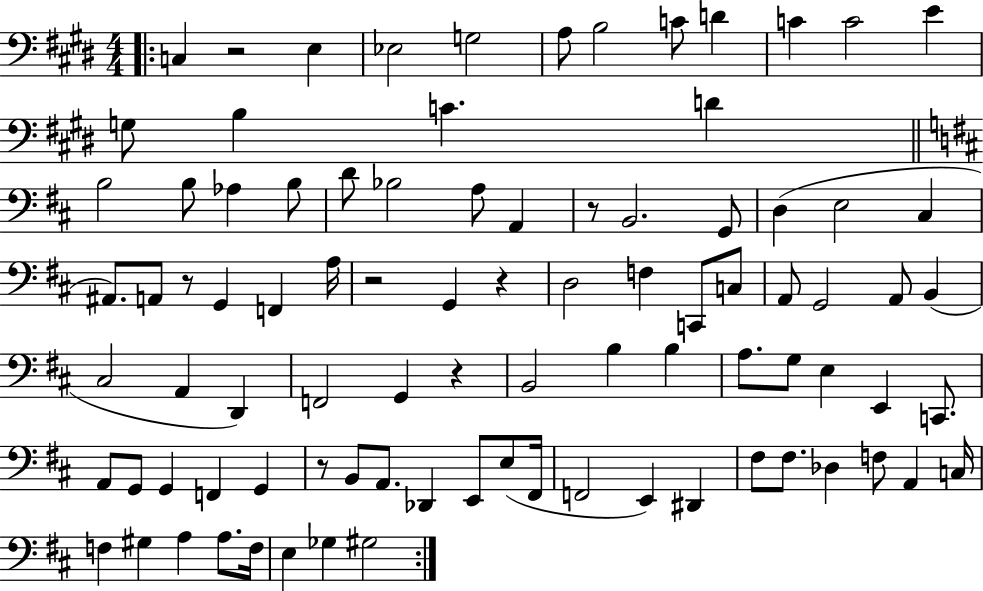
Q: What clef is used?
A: bass